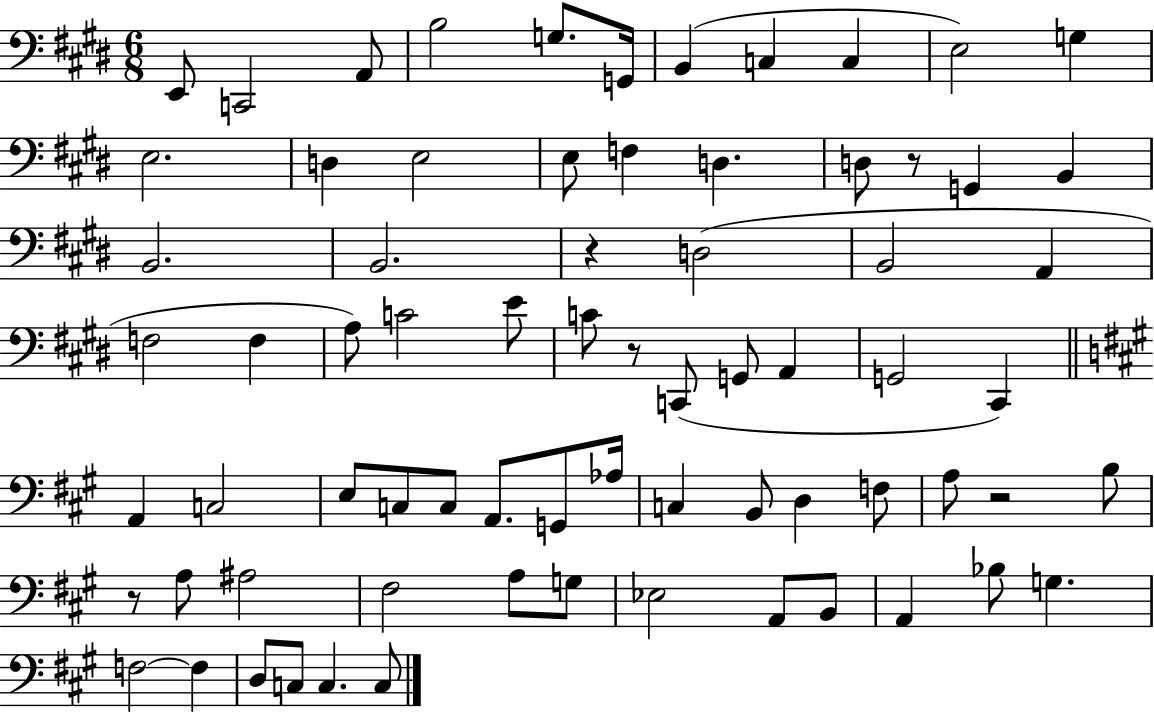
E2/e C2/h A2/e B3/h G3/e. G2/s B2/q C3/q C3/q E3/h G3/q E3/h. D3/q E3/h E3/e F3/q D3/q. D3/e R/e G2/q B2/q B2/h. B2/h. R/q D3/h B2/h A2/q F3/h F3/q A3/e C4/h E4/e C4/e R/e C2/e G2/e A2/q G2/h C#2/q A2/q C3/h E3/e C3/e C3/e A2/e. G2/e Ab3/s C3/q B2/e D3/q F3/e A3/e R/h B3/e R/e A3/e A#3/h F#3/h A3/e G3/e Eb3/h A2/e B2/e A2/q Bb3/e G3/q. F3/h F3/q D3/e C3/e C3/q. C3/e